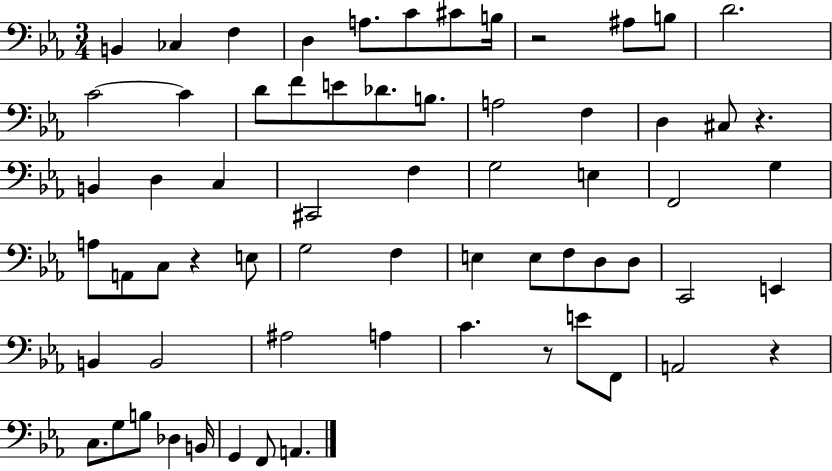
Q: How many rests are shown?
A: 5